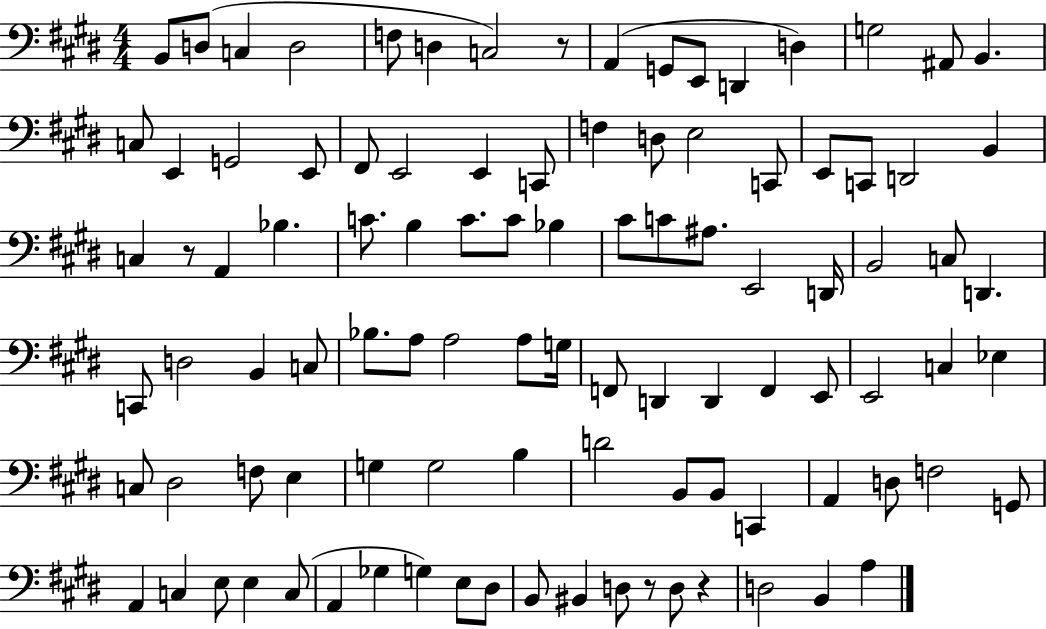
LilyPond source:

{
  \clef bass
  \numericTimeSignature
  \time 4/4
  \key e \major
  b,8 d8( c4 d2 | f8 d4 c2) r8 | a,4( g,8 e,8 d,4 d4) | g2 ais,8 b,4. | \break c8 e,4 g,2 e,8 | fis,8 e,2 e,4 c,8 | f4 d8 e2 c,8 | e,8 c,8 d,2 b,4 | \break c4 r8 a,4 bes4. | c'8. b4 c'8. c'8 bes4 | cis'8 c'8 ais8. e,2 d,16 | b,2 c8 d,4. | \break c,8 d2 b,4 c8 | bes8. a8 a2 a8 g16 | f,8 d,4 d,4 f,4 e,8 | e,2 c4 ees4 | \break c8 dis2 f8 e4 | g4 g2 b4 | d'2 b,8 b,8 c,4 | a,4 d8 f2 g,8 | \break a,4 c4 e8 e4 c8( | a,4 ges4 g4) e8 dis8 | b,8 bis,4 d8 r8 d8 r4 | d2 b,4 a4 | \break \bar "|."
}